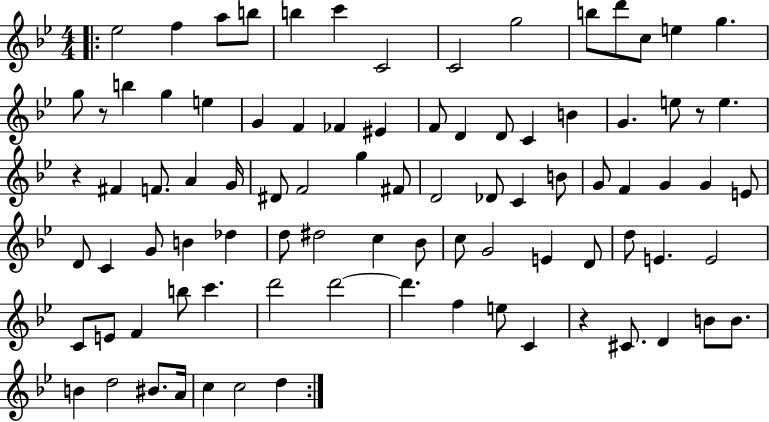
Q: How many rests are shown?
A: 4